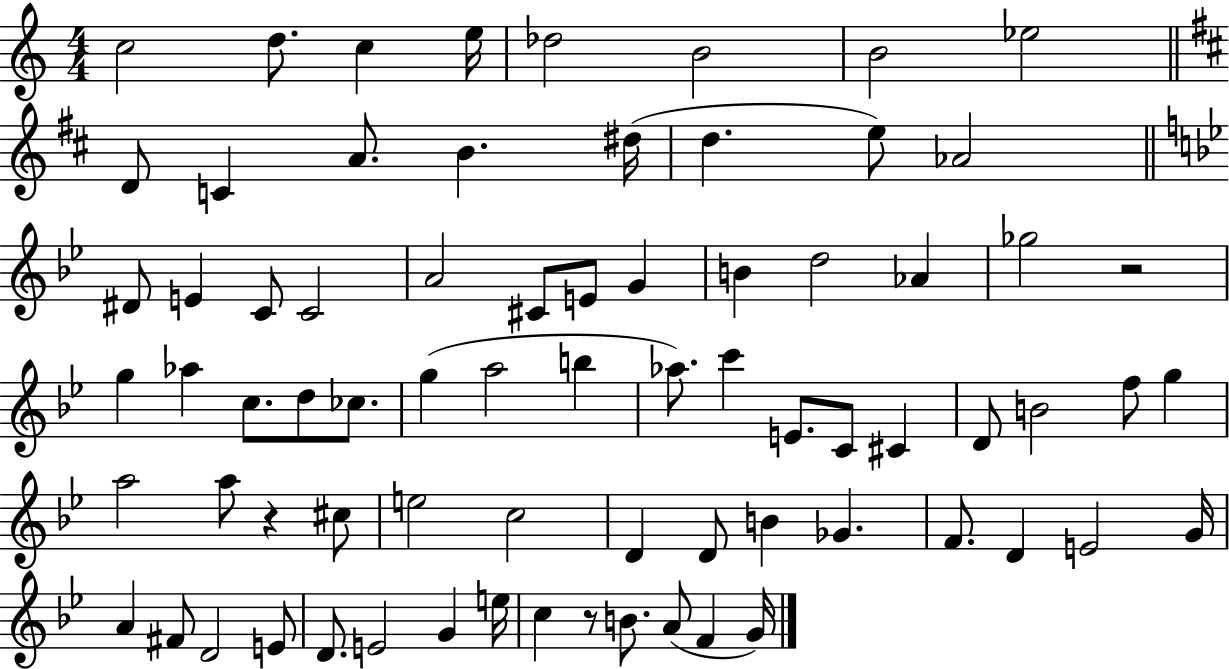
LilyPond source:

{
  \clef treble
  \numericTimeSignature
  \time 4/4
  \key c \major
  c''2 d''8. c''4 e''16 | des''2 b'2 | b'2 ees''2 | \bar "||" \break \key d \major d'8 c'4 a'8. b'4. dis''16( | d''4. e''8) aes'2 | \bar "||" \break \key bes \major dis'8 e'4 c'8 c'2 | a'2 cis'8 e'8 g'4 | b'4 d''2 aes'4 | ges''2 r2 | \break g''4 aes''4 c''8. d''8 ces''8. | g''4( a''2 b''4 | aes''8.) c'''4 e'8. c'8 cis'4 | d'8 b'2 f''8 g''4 | \break a''2 a''8 r4 cis''8 | e''2 c''2 | d'4 d'8 b'4 ges'4. | f'8. d'4 e'2 g'16 | \break a'4 fis'8 d'2 e'8 | d'8. e'2 g'4 e''16 | c''4 r8 b'8. a'8( f'4 g'16) | \bar "|."
}